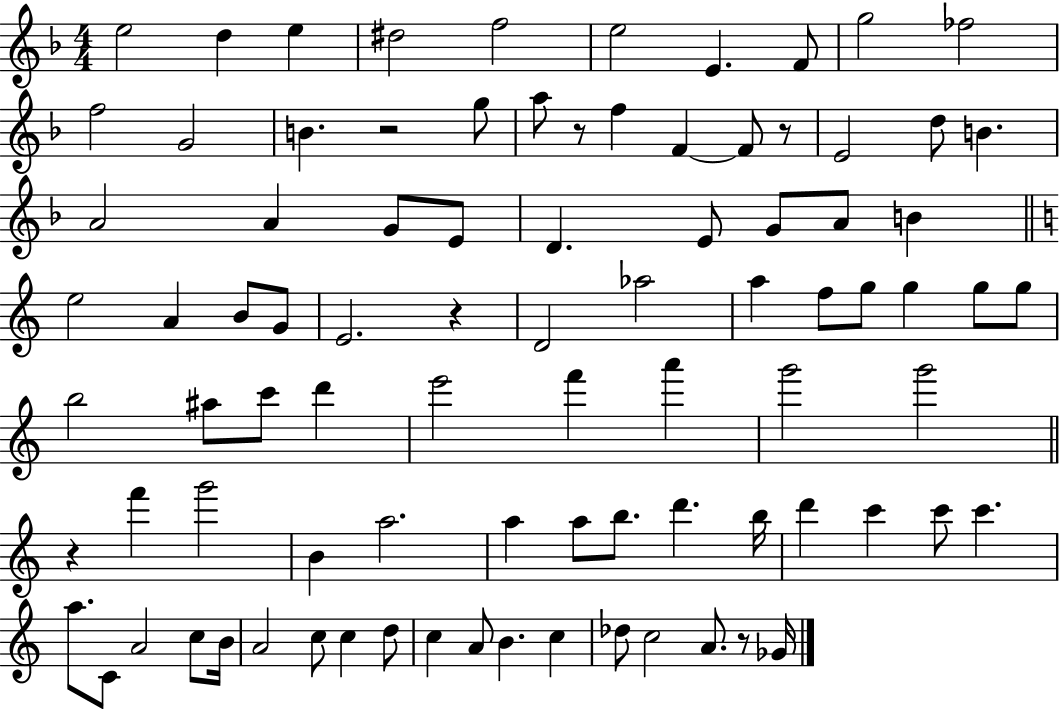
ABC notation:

X:1
T:
M:4/4
L:1/8
K:F
e4 d2 e2 | ^d4 f4 | e4 E3 F | g4 _f4 |
f4 G4 | =B3 z4 g | a z f2 F2- F z | E4 d =B3 |
A4 A2 G E | D3 E G A =B2 ||
K:C
e4 A2 B G | E6 z2 | D4 _a4 | a2 f g g2 g g |
b4 ^a c' d'2 | e'4 f'2 a'2 | g'4 g'4 ||
K:Am
z2 f'2 g'4 | B2 a6 | a2 a b3/2 d'3 b/2 | d'2 c'2 c' c'3 |
a3/2 C A4 c B/2 | A4 c c2 d | c2 A B3 c2 | _d c4 A3/2 z _G/2 |]